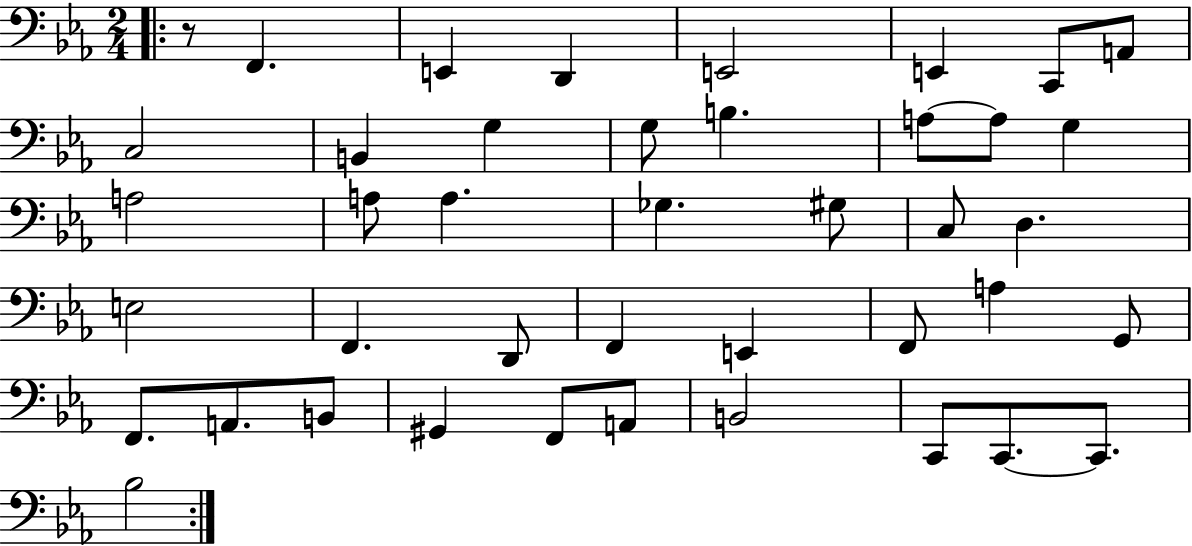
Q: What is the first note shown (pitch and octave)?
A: F2